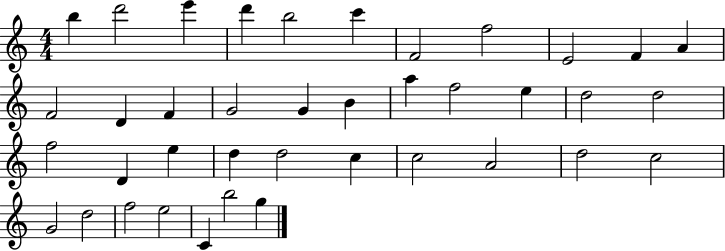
B5/q D6/h E6/q D6/q B5/h C6/q F4/h F5/h E4/h F4/q A4/q F4/h D4/q F4/q G4/h G4/q B4/q A5/q F5/h E5/q D5/h D5/h F5/h D4/q E5/q D5/q D5/h C5/q C5/h A4/h D5/h C5/h G4/h D5/h F5/h E5/h C4/q B5/h G5/q